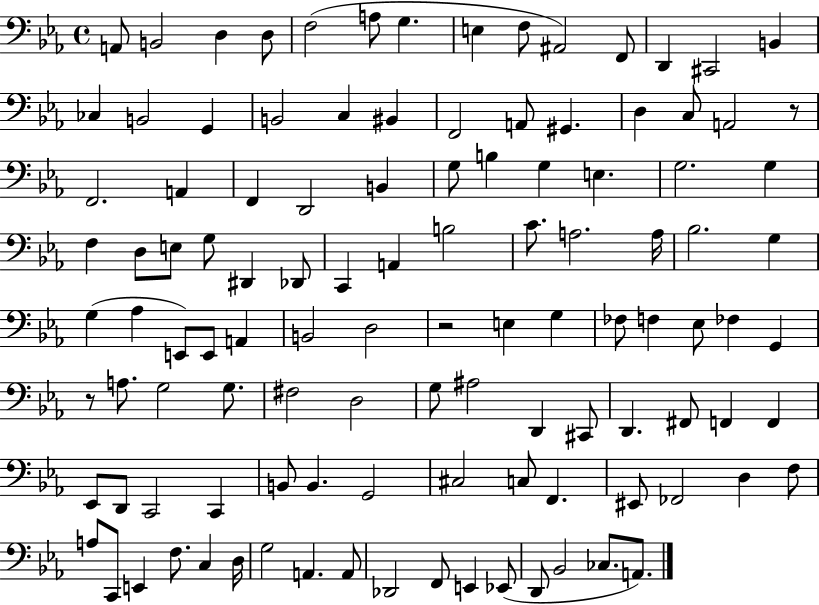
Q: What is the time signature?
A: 4/4